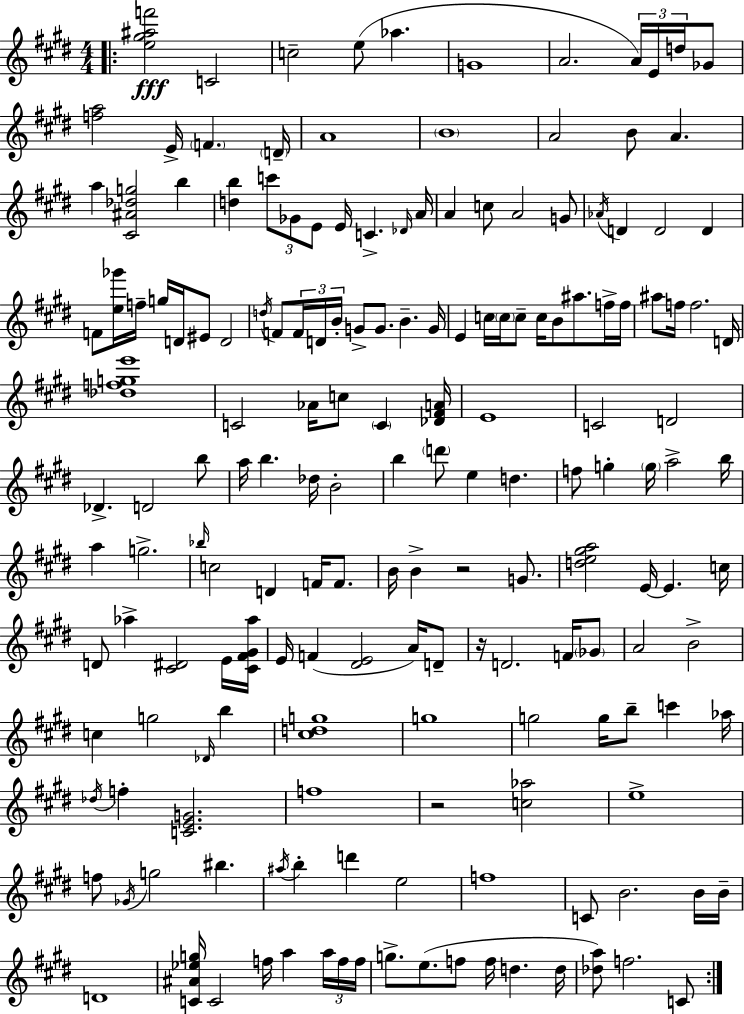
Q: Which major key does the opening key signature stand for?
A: E major